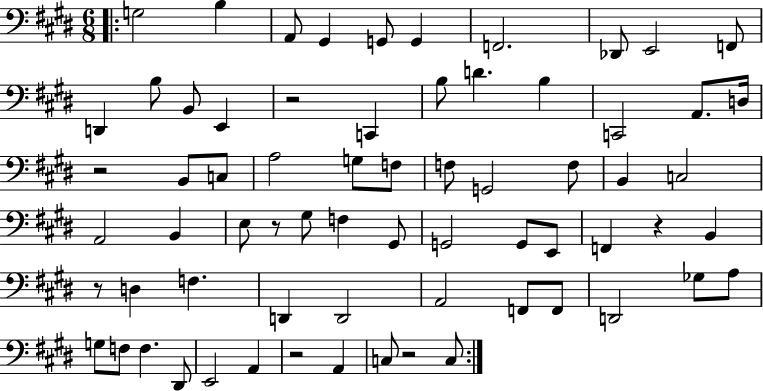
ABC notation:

X:1
T:
M:6/8
L:1/8
K:E clef=bass
|: =G,4 B,2 | A,, G,,2 =G,, =G,,2 | =F,,6 | _D,, E,,4 =F,, |
=D,,2 B, B,, E,,2 | z4 =C,,2 | B, =D3 B,2 | =C,,4 A,,3/2 =D,/2 |
z4 B,, =C, | A,4 =G, =F, | =F, =G,,4 =F, | B,,2 =C,4 |
A,,4 B,,2 | E, z G, =F,2 G,, | =G,,4 =G,, E,, | =F,,2 z2 B,,2 |
z =D,2 =F,3 | =D,,2 =D,,4 | A,,4 =F,, =F,, | =D,,4 _G, A, |
=G, =F, =F,3 D,, | E,,4 A,,2 | z4 A,,2 | =C, z4 =C, :|